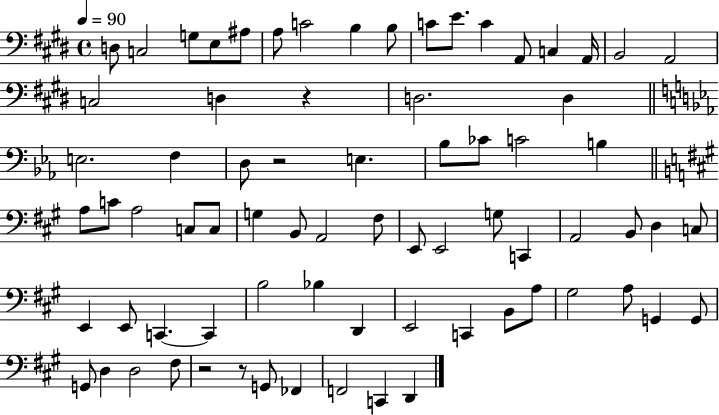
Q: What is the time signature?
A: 4/4